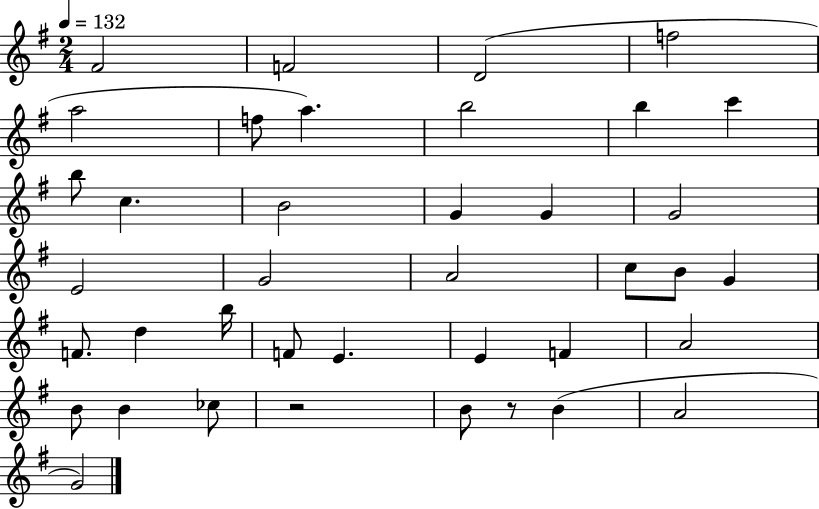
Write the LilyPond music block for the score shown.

{
  \clef treble
  \numericTimeSignature
  \time 2/4
  \key g \major
  \tempo 4 = 132
  fis'2 | f'2 | d'2( | f''2 | \break a''2 | f''8 a''4.) | b''2 | b''4 c'''4 | \break b''8 c''4. | b'2 | g'4 g'4 | g'2 | \break e'2 | g'2 | a'2 | c''8 b'8 g'4 | \break f'8. d''4 b''16 | f'8 e'4. | e'4 f'4 | a'2 | \break b'8 b'4 ces''8 | r2 | b'8 r8 b'4( | a'2 | \break g'2) | \bar "|."
}